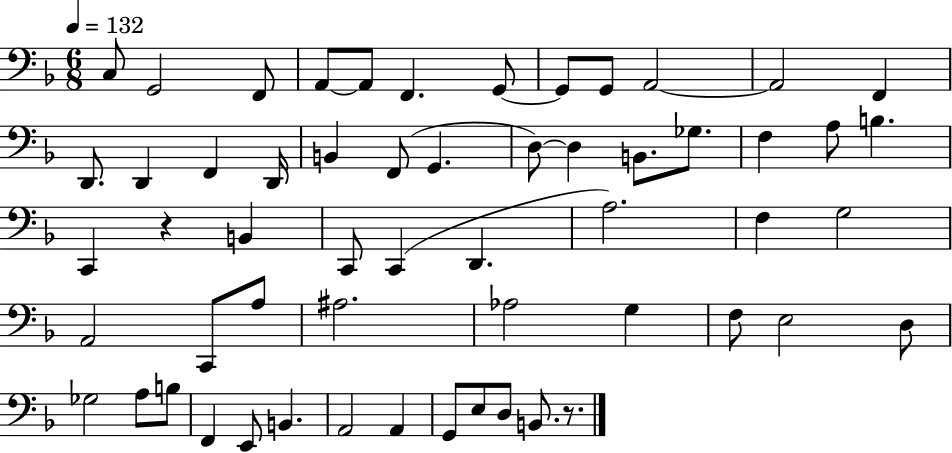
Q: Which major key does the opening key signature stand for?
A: F major